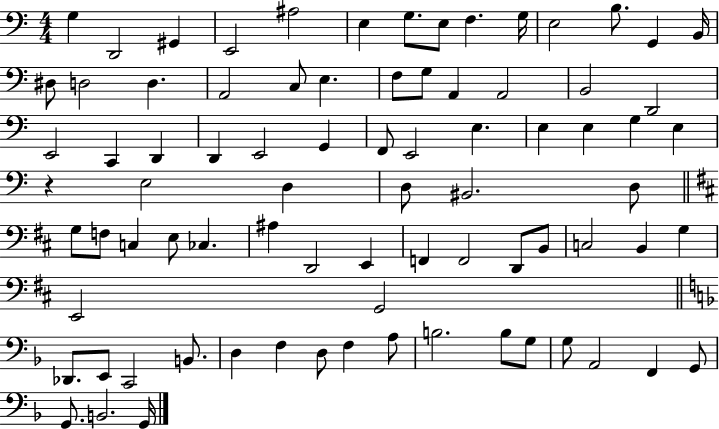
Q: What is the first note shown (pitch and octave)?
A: G3